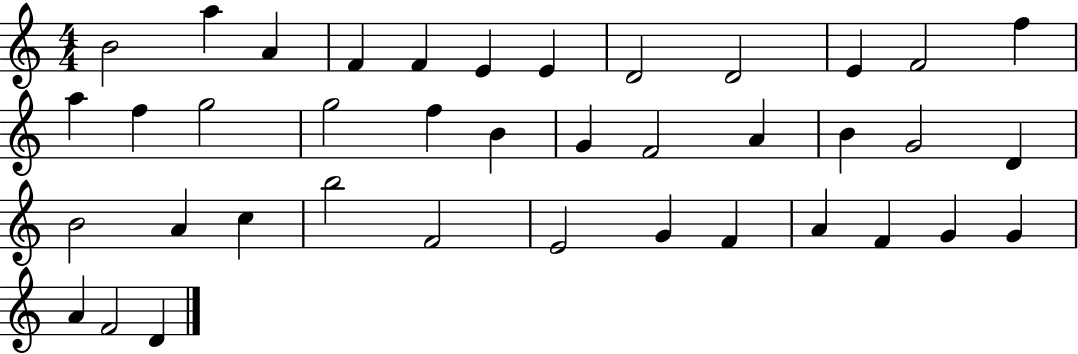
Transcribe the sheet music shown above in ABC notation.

X:1
T:
M:4/4
L:1/8
K:C
B4 a2 A2 | F2 F2 E2 E2 | D4 D4 | E2 F4 f2 |
a2 f2 g4 | g4 f2 B2 | G2 F4 A2 | B2 G4 D2 |
B4 A2 c2 | b4 F4 | E4 G2 F2 | A2 F2 G2 G2 |
A2 F4 D2 |]